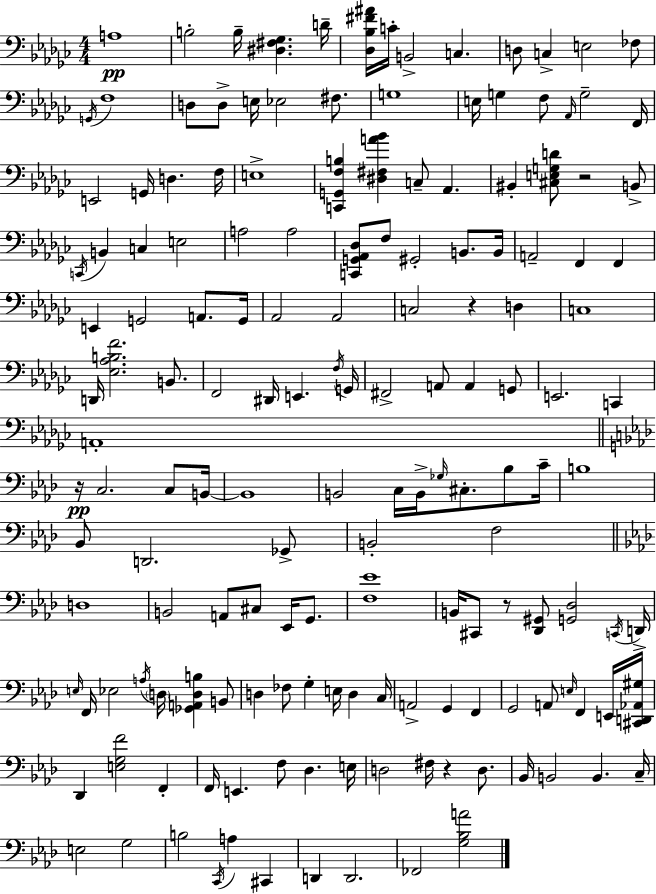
{
  \clef bass
  \numericTimeSignature
  \time 4/4
  \key ees \minor
  a1\pp | b2-. b16-- <dis fis ges>4. d'16-- | <des bes fis' ais'>16 c'16-. b,2-> c4. | d8 c4-> e2 fes8 | \break \acciaccatura { g,16 } f1 | d8 d8-> e16 ees2 fis8. | g1 | e16 g4 f8 \grace { aes,16 } g2-- f,16 | \break e,2 g,16 d4. f16 | e1-> | <c, g, f b>4 <dis fis a' bes'>4 c8-- aes,4. | bis,4-. <cis e g d'>8 r2 b,8-> | \break \acciaccatura { c,16 } b,4 c4 e2 | a2 a2 | <c, g, aes, des>8 f8 gis,2-. b,8. b,16 | a,2-- f,4 f,4 | \break e,4 g,2 a,8. g,16 | aes,2 aes,2 | c2 r4 d4 | c1 | \break d,16 <ees aes b f'>2. b,8. | f,2 dis,16 e,4. \acciaccatura { f16 } g,16 | fis,2-> a,8 a,4 g,8 | e,2. c,4 | \break a,1-. | \bar "||" \break \key aes \major r16\pp c2. c8 b,16~ | b,1 | b,2 c16 b,16-> \grace { ges16 } cis8.-. bes8 c'16-- | b1 | \break bes,8 d,2. ges,8-> | b,2-. f2 | \bar "||" \break \key f \minor d1 | b,2 a,8 cis8 ees,16 g,8. | <f ees'>1 | b,16 cis,8 r8 <des, gis,>8 <g, des>2 \acciaccatura { c,16 } d,16-> | \break \grace { e16 } f,16 ees2 \acciaccatura { a16 } \parenthesize d16 <ges, a, d b>4 b,8 | d4 fes8 g4-. e16 d4 c16 | a,2-> g,4 f,4 | g,2 a,8 \grace { e16 } f,4 e,16 <cis, d, aes, gis>16 | \break des,4 <e g f'>2 f,4-. | f,16 e,4. f8 des4. e16 | d2 fis16 r4 d8. | bes,16 b,2 b,4. c16-- | \break e2 g2 | b2 \acciaccatura { c,16 } a4 cis,4 | d,4 d,2. | fes,2 <g bes a'>2 | \break \bar "|."
}